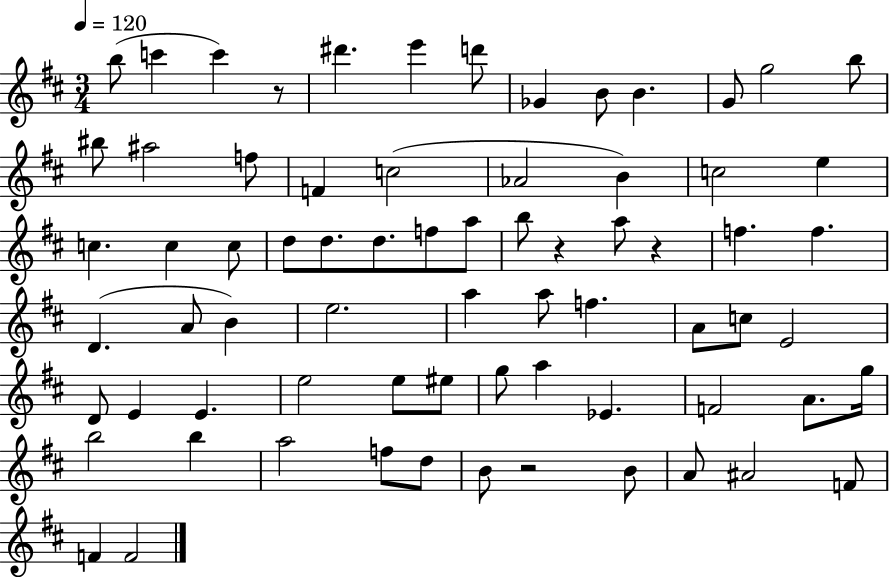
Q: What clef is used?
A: treble